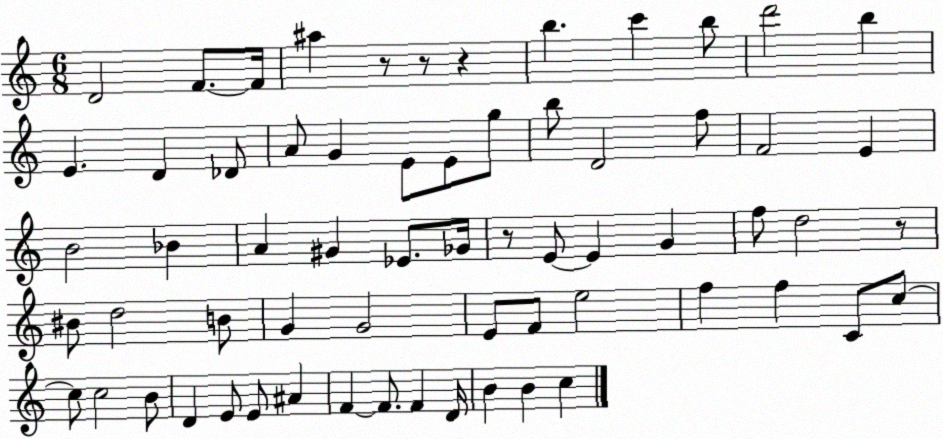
X:1
T:
M:6/8
L:1/8
K:C
D4 F3/2- F/2 | ^a2 z z z2 | b3 c'2 b | d'4 b2 |
E3 D2 _D | A G2 E E g | b D4 f | F4 E2 |
B4 _B2 | A2 ^G2 _E3/2 _G/2 | z E- E2 G2 | f d4 z |
^B d4 =B | G2 G4 | E F e4 | f2 f2 C c- |
c c4 B | D2 E E ^A2 | F2- F3/2 F2 D/2 | B2 B2 c2 |]